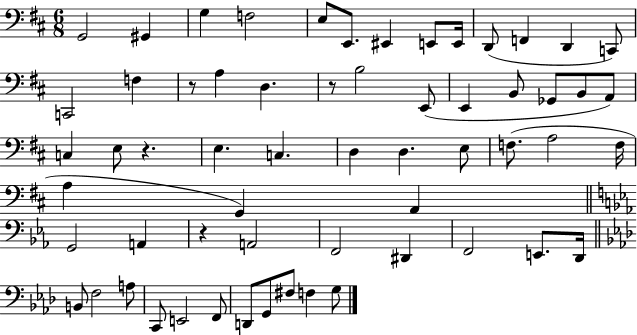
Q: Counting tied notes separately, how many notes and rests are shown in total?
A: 60